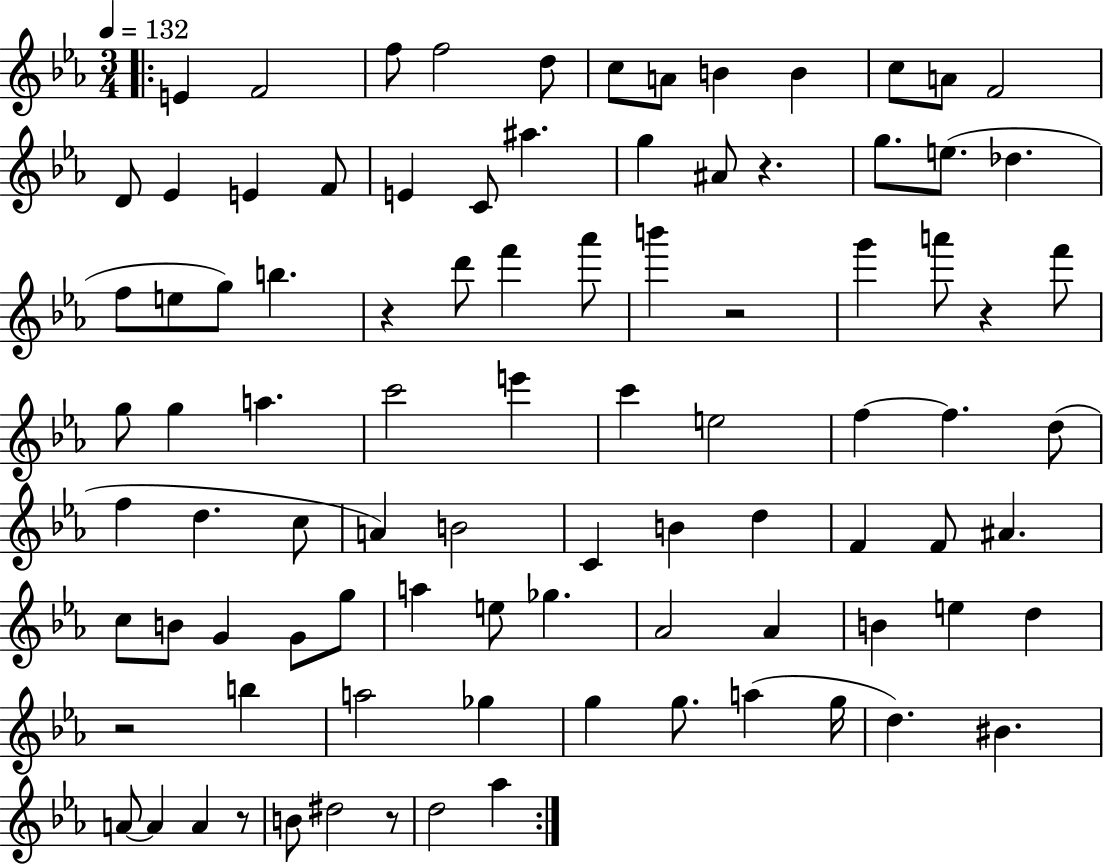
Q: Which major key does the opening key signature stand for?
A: Eb major